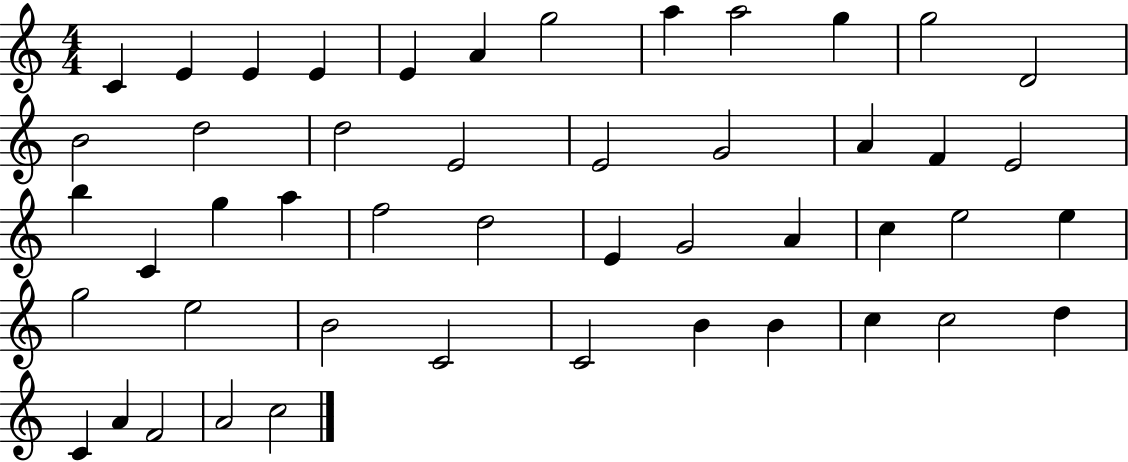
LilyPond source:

{
  \clef treble
  \numericTimeSignature
  \time 4/4
  \key c \major
  c'4 e'4 e'4 e'4 | e'4 a'4 g''2 | a''4 a''2 g''4 | g''2 d'2 | \break b'2 d''2 | d''2 e'2 | e'2 g'2 | a'4 f'4 e'2 | \break b''4 c'4 g''4 a''4 | f''2 d''2 | e'4 g'2 a'4 | c''4 e''2 e''4 | \break g''2 e''2 | b'2 c'2 | c'2 b'4 b'4 | c''4 c''2 d''4 | \break c'4 a'4 f'2 | a'2 c''2 | \bar "|."
}